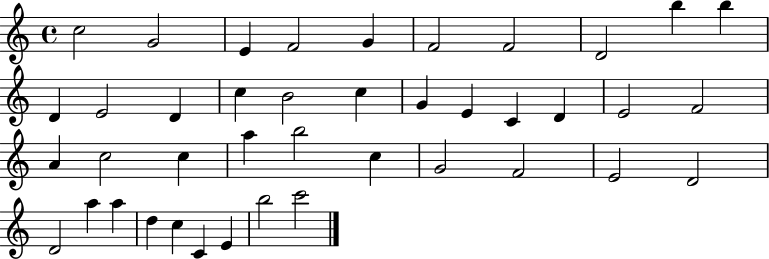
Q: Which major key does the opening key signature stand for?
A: C major